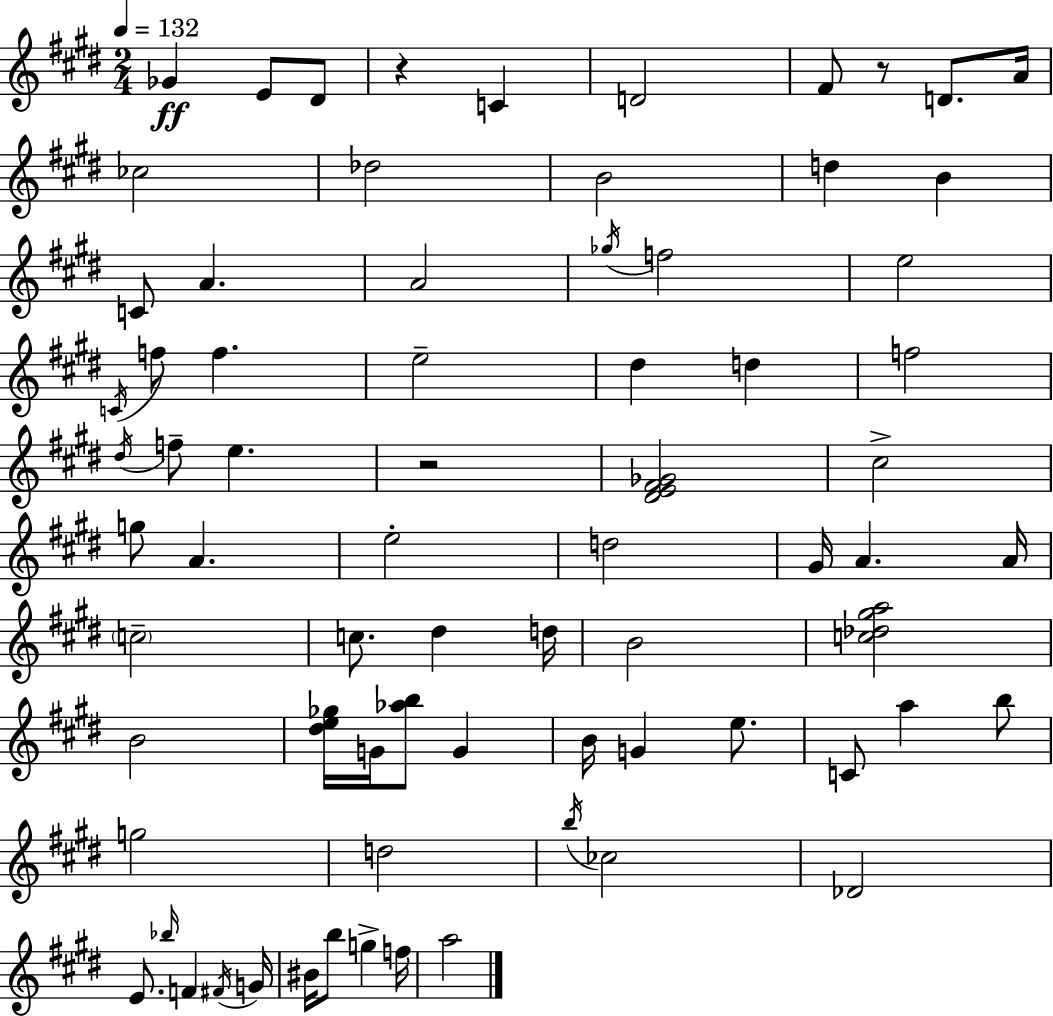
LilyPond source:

{
  \clef treble
  \numericTimeSignature
  \time 2/4
  \key e \major
  \tempo 4 = 132
  ges'4\ff e'8 dis'8 | r4 c'4 | d'2 | fis'8 r8 d'8. a'16 | \break ces''2 | des''2 | b'2 | d''4 b'4 | \break c'8 a'4. | a'2 | \acciaccatura { ges''16 } f''2 | e''2 | \break \acciaccatura { c'16 } f''8 f''4. | e''2-- | dis''4 d''4 | f''2 | \break \acciaccatura { dis''16 } f''8-- e''4. | r2 | <dis' e' fis' ges'>2 | cis''2-> | \break g''8 a'4. | e''2-. | d''2 | gis'16 a'4. a'16 | \break \parenthesize c''2-- | c''8. dis''4 d''16 | b'2 | <c'' des'' gis'' a''>2 | \break b'2 | <dis'' e'' ges''>16 g'16 <aes'' b''>8 g'4 | b'16 g'4 e''8. | c'8 a''4 b''8 | \break g''2 | d''2 | \acciaccatura { b''16 } ces''2 | des'2 | \break e'8. \grace { bes''16 } f'4 \acciaccatura { fis'16 } g'16 | bis'16 b''8 g''4-> f''16 | a''2 | \bar "|."
}